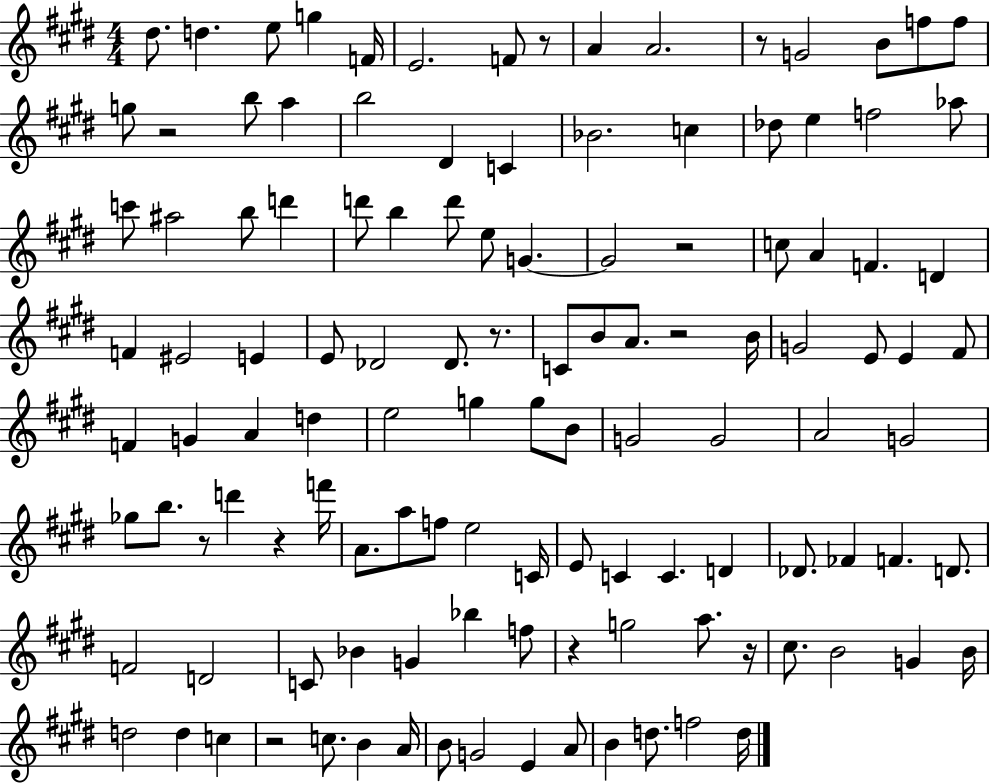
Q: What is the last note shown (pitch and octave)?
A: D5